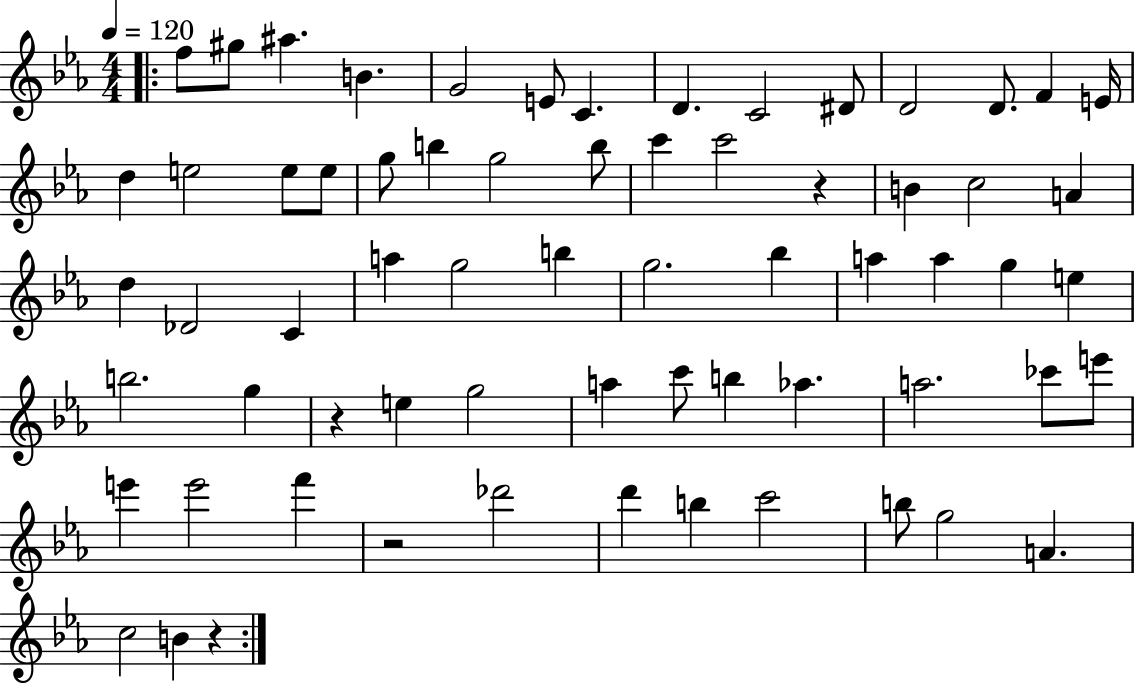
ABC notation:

X:1
T:
M:4/4
L:1/8
Q:1/4=120
K:Eb
|: f ^g ^a3 =B3 | G4 =E C3 | D3 C4 ^D | D4 D3/2 F2 =E/2 |
d2 =e4 =e =e | g =b2 g4 =b | c'2 c'4 z2 | =B2 c4 =A2 |
d2 _D4 C2 | =a2 g4 =b2 | g6 b2 | =a2 =a2 g2 =e2 |
=b6 g2 | z2 =e2 g4 | =a2 c' =b2 _a3 | =a6 _c' =e' |
=e'2 =e'4 f'2 | z4 _d'4 | d'2 =b2 c'4 | =b g4 =A3 |
c4 =B2 z2 :|